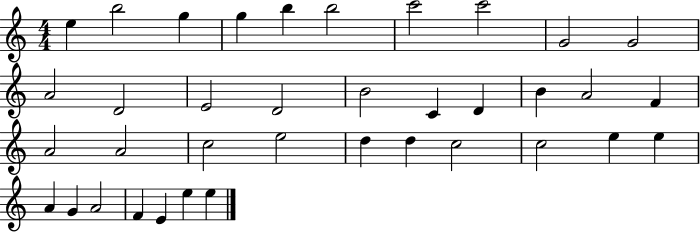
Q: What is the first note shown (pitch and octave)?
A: E5